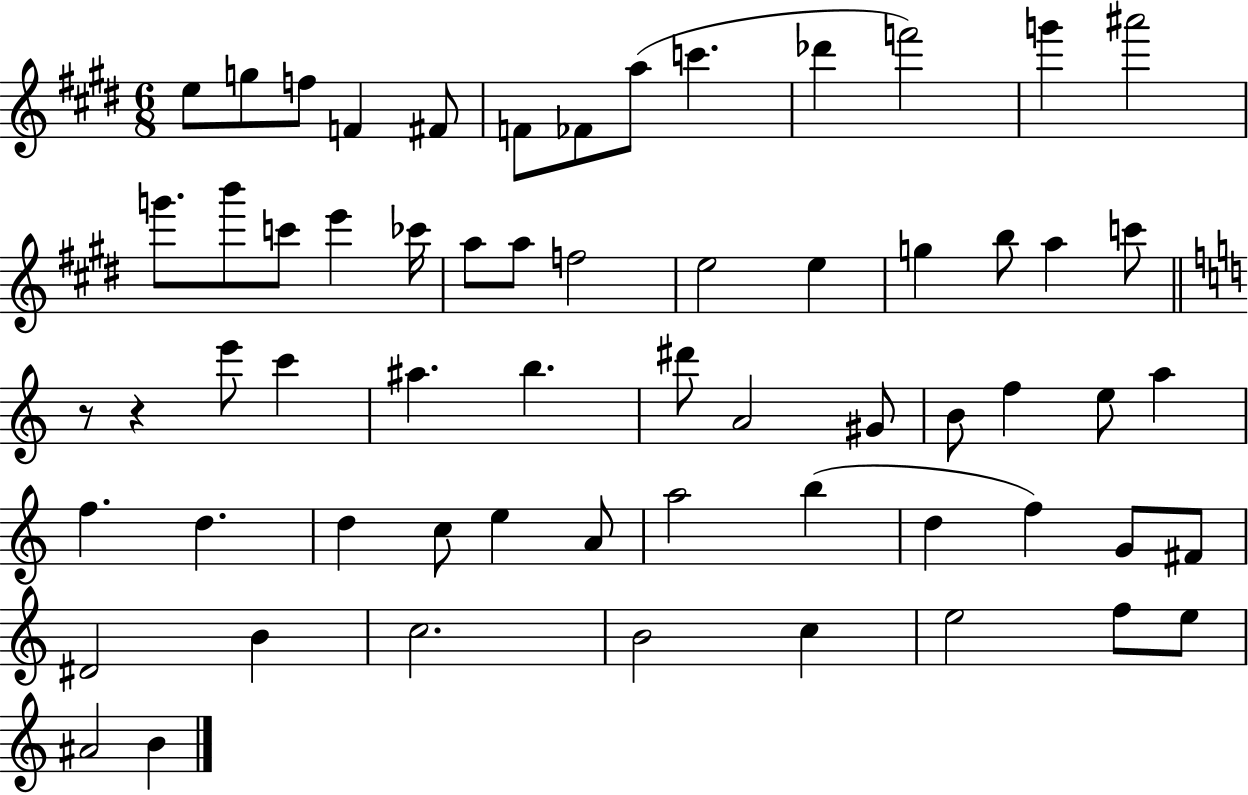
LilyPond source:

{
  \clef treble
  \numericTimeSignature
  \time 6/8
  \key e \major
  e''8 g''8 f''8 f'4 fis'8 | f'8 fes'8 a''8( c'''4. | des'''4 f'''2) | g'''4 ais'''2 | \break g'''8. b'''8 c'''8 e'''4 ces'''16 | a''8 a''8 f''2 | e''2 e''4 | g''4 b''8 a''4 c'''8 | \break \bar "||" \break \key a \minor r8 r4 e'''8 c'''4 | ais''4. b''4. | dis'''8 a'2 gis'8 | b'8 f''4 e''8 a''4 | \break f''4. d''4. | d''4 c''8 e''4 a'8 | a''2 b''4( | d''4 f''4) g'8 fis'8 | \break dis'2 b'4 | c''2. | b'2 c''4 | e''2 f''8 e''8 | \break ais'2 b'4 | \bar "|."
}